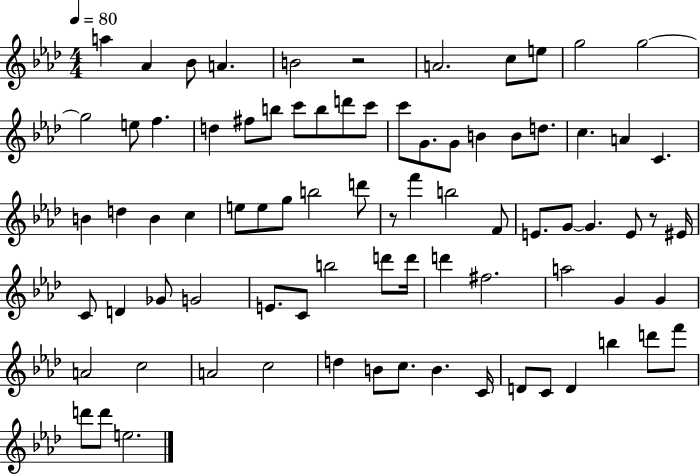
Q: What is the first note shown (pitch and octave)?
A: A5